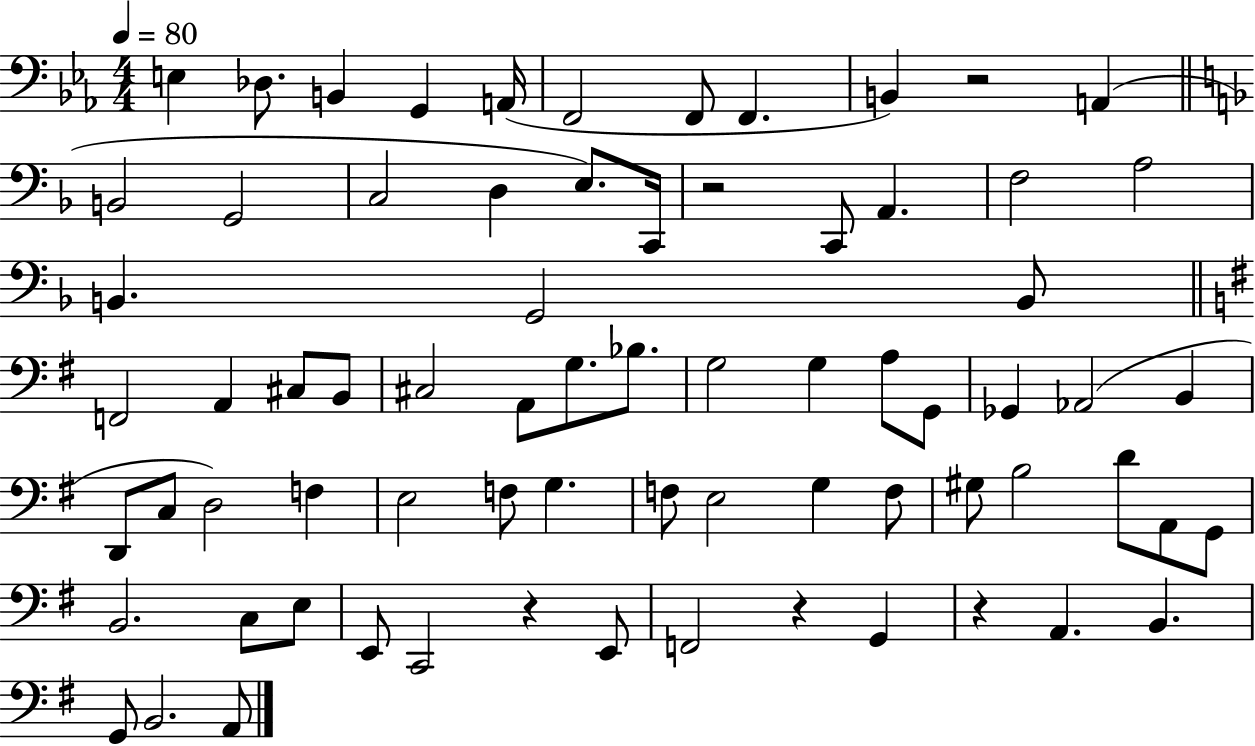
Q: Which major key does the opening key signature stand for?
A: Eb major